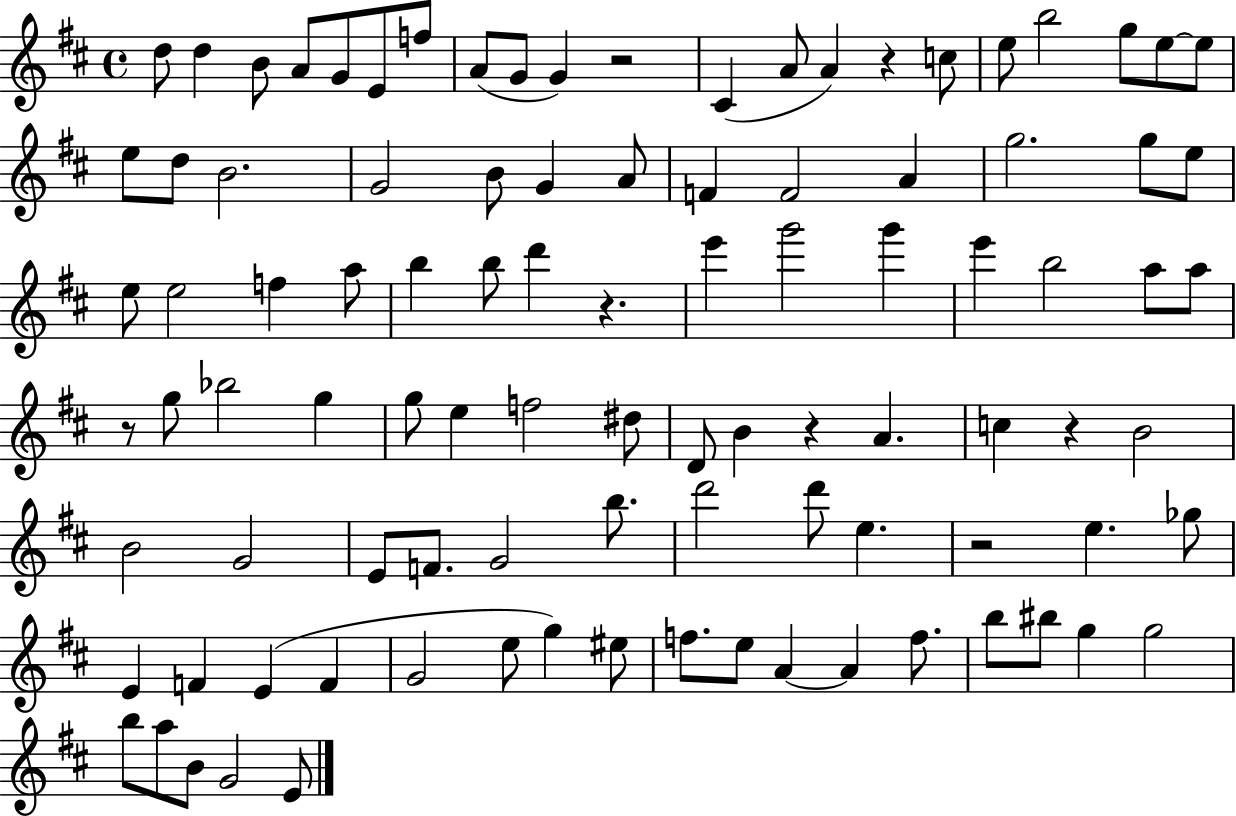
{
  \clef treble
  \time 4/4
  \defaultTimeSignature
  \key d \major
  d''8 d''4 b'8 a'8 g'8 e'8 f''8 | a'8( g'8 g'4) r2 | cis'4( a'8 a'4) r4 c''8 | e''8 b''2 g''8 e''8~ e''8 | \break e''8 d''8 b'2. | g'2 b'8 g'4 a'8 | f'4 f'2 a'4 | g''2. g''8 e''8 | \break e''8 e''2 f''4 a''8 | b''4 b''8 d'''4 r4. | e'''4 g'''2 g'''4 | e'''4 b''2 a''8 a''8 | \break r8 g''8 bes''2 g''4 | g''8 e''4 f''2 dis''8 | d'8 b'4 r4 a'4. | c''4 r4 b'2 | \break b'2 g'2 | e'8 f'8. g'2 b''8. | d'''2 d'''8 e''4. | r2 e''4. ges''8 | \break e'4 f'4 e'4( f'4 | g'2 e''8 g''4) eis''8 | f''8. e''8 a'4~ a'4 f''8. | b''8 bis''8 g''4 g''2 | \break b''8 a''8 b'8 g'2 e'8 | \bar "|."
}